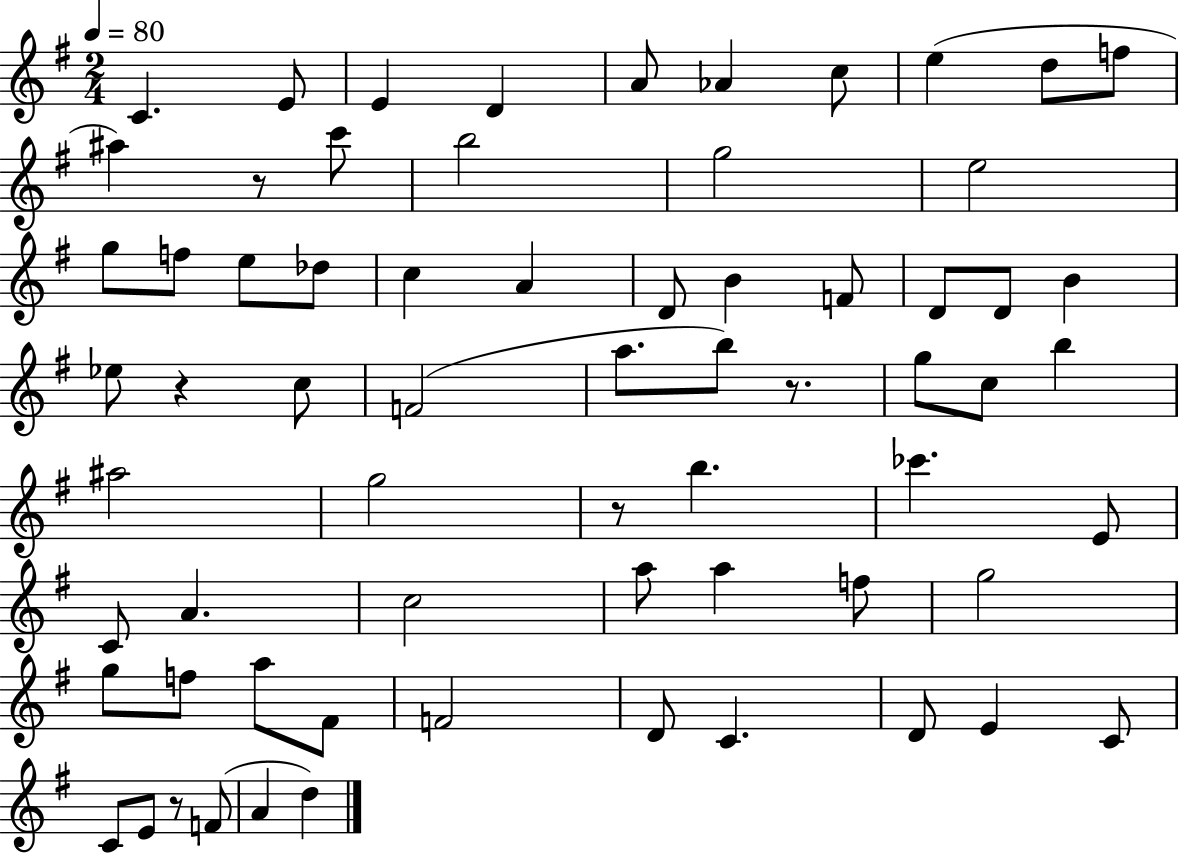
C4/q. E4/e E4/q D4/q A4/e Ab4/q C5/e E5/q D5/e F5/e A#5/q R/e C6/e B5/h G5/h E5/h G5/e F5/e E5/e Db5/e C5/q A4/q D4/e B4/q F4/e D4/e D4/e B4/q Eb5/e R/q C5/e F4/h A5/e. B5/e R/e. G5/e C5/e B5/q A#5/h G5/h R/e B5/q. Cb6/q. E4/e C4/e A4/q. C5/h A5/e A5/q F5/e G5/h G5/e F5/e A5/e F#4/e F4/h D4/e C4/q. D4/e E4/q C4/e C4/e E4/e R/e F4/e A4/q D5/q